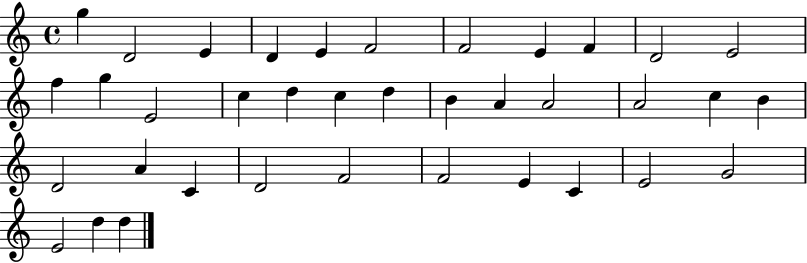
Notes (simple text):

G5/q D4/h E4/q D4/q E4/q F4/h F4/h E4/q F4/q D4/h E4/h F5/q G5/q E4/h C5/q D5/q C5/q D5/q B4/q A4/q A4/h A4/h C5/q B4/q D4/h A4/q C4/q D4/h F4/h F4/h E4/q C4/q E4/h G4/h E4/h D5/q D5/q